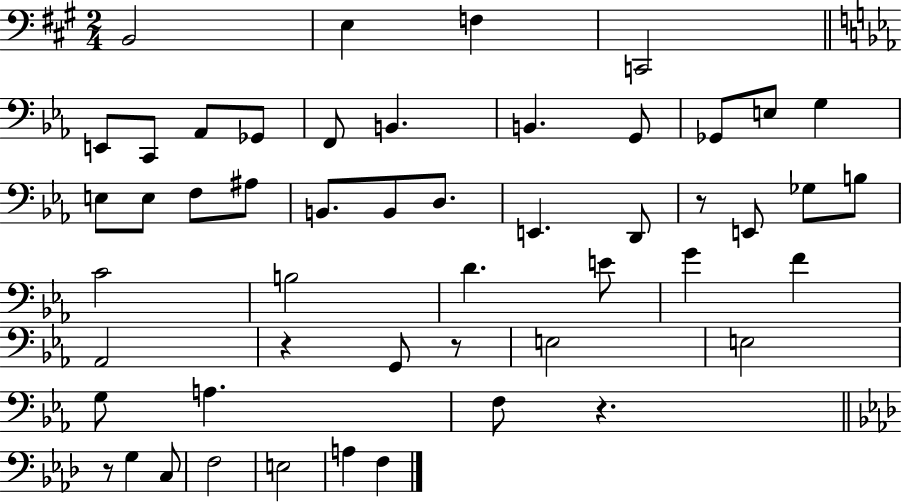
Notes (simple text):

B2/h E3/q F3/q C2/h E2/e C2/e Ab2/e Gb2/e F2/e B2/q. B2/q. G2/e Gb2/e E3/e G3/q E3/e E3/e F3/e A#3/e B2/e. B2/e D3/e. E2/q. D2/e R/e E2/e Gb3/e B3/e C4/h B3/h D4/q. E4/e G4/q F4/q Ab2/h R/q G2/e R/e E3/h E3/h G3/e A3/q. F3/e R/q. R/e G3/q C3/e F3/h E3/h A3/q F3/q